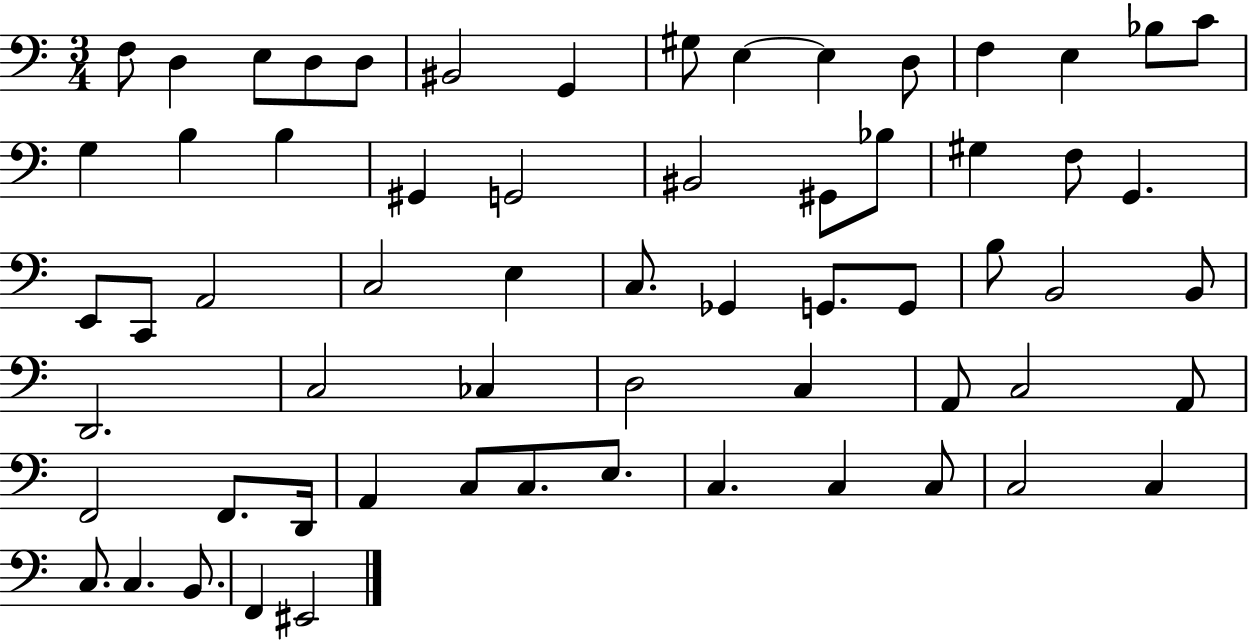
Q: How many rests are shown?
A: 0